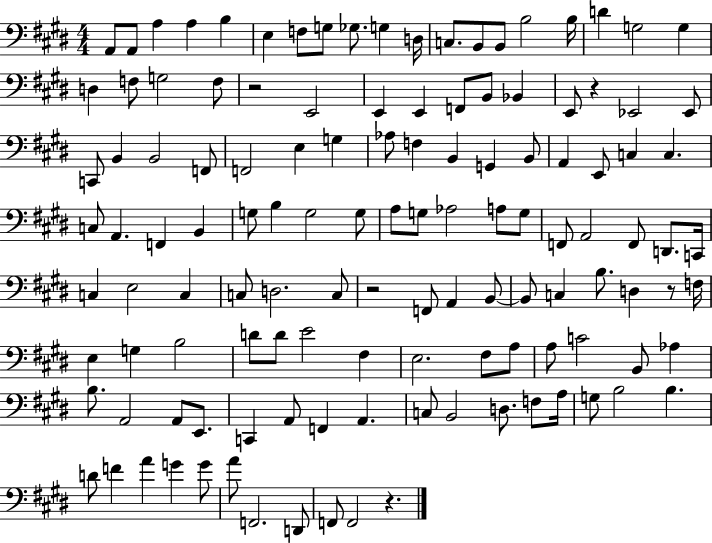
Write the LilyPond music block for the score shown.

{
  \clef bass
  \numericTimeSignature
  \time 4/4
  \key e \major
  a,8 a,8 a4 a4 b4 | e4 f8 g8 ges8. g4 d16 | c8. b,8 b,8 b2 b16 | d'4 g2 g4 | \break d4 f8 g2 f8 | r2 e,2 | e,4 e,4 f,8 b,8 bes,4 | e,8 r4 ees,2 ees,8 | \break c,8 b,4 b,2 f,8 | f,2 e4 g4 | aes8 f4 b,4 g,4 b,8 | a,4 e,8 c4 c4. | \break c8 a,4. f,4 b,4 | g8 b4 g2 g8 | a8 g8 aes2 a8 g8 | f,8 a,2 f,8 d,8. c,16 | \break c4 e2 c4 | c8 d2. c8 | r2 f,8 a,4 b,8~ | b,8 c4 b8. d4 r8 f16 | \break e4 g4 b2 | d'8 d'8 e'2 fis4 | e2. fis8 a8 | a8 c'2 b,8 aes4 | \break b8. a,2 a,8 e,8. | c,4 a,8 f,4 a,4. | c8 b,2 d8. f8 a16 | g8 b2 b4. | \break d'8 f'4 a'4 g'4 g'8 | a'8 f,2. d,8 | f,8 f,2 r4. | \bar "|."
}